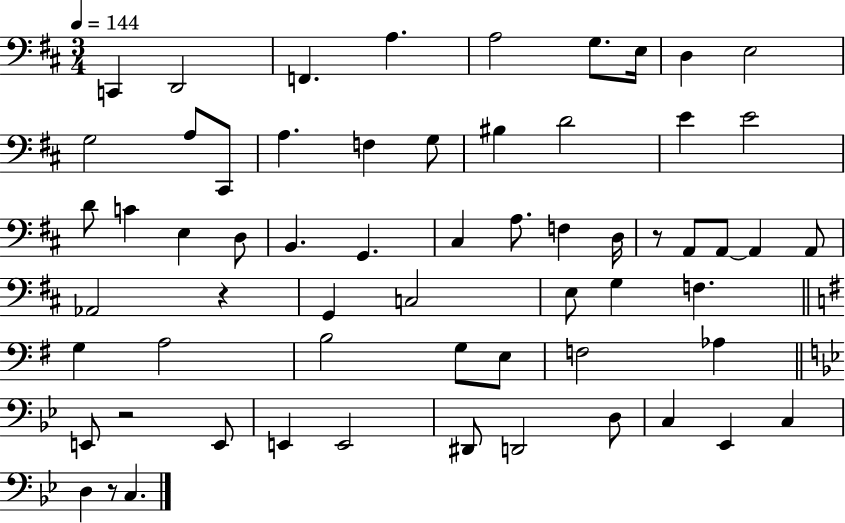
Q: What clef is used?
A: bass